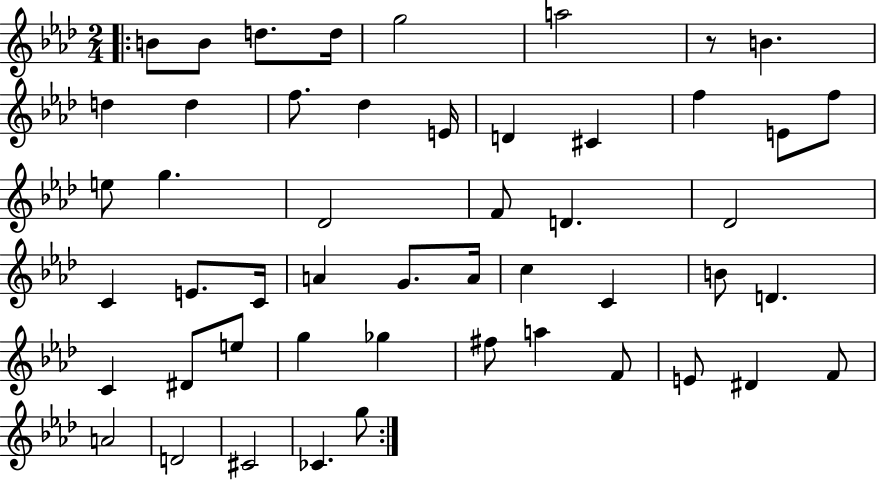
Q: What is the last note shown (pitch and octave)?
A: G5